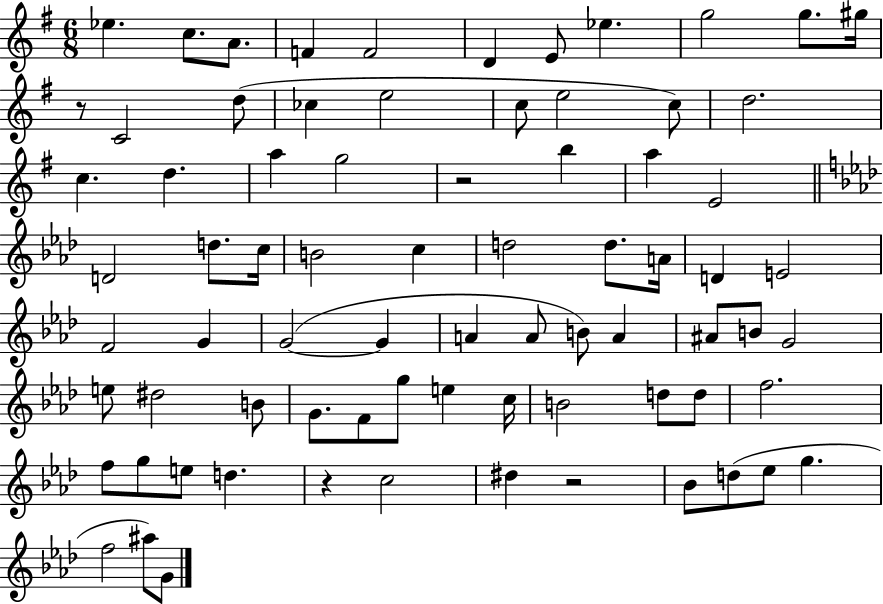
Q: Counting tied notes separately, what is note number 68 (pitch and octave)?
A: Eb5